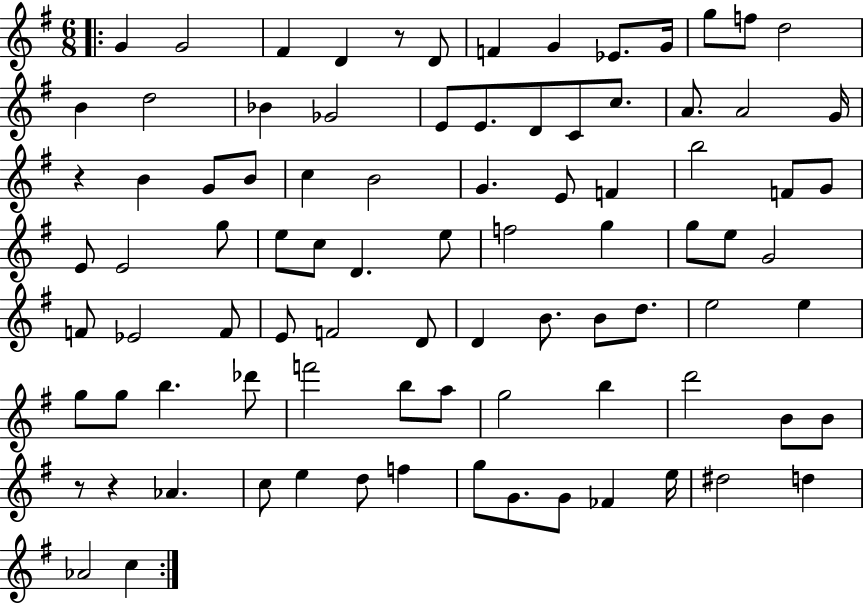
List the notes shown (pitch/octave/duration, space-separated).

G4/q G4/h F#4/q D4/q R/e D4/e F4/q G4/q Eb4/e. G4/s G5/e F5/e D5/h B4/q D5/h Bb4/q Gb4/h E4/e E4/e. D4/e C4/e C5/e. A4/e. A4/h G4/s R/q B4/q G4/e B4/e C5/q B4/h G4/q. E4/e F4/q B5/h F4/e G4/e E4/e E4/h G5/e E5/e C5/e D4/q. E5/e F5/h G5/q G5/e E5/e G4/h F4/e Eb4/h F4/e E4/e F4/h D4/e D4/q B4/e. B4/e D5/e. E5/h E5/q G5/e G5/e B5/q. Db6/e F6/h B5/e A5/e G5/h B5/q D6/h B4/e B4/e R/e R/q Ab4/q. C5/e E5/q D5/e F5/q G5/e G4/e. G4/e Fb4/q E5/s D#5/h D5/q Ab4/h C5/q